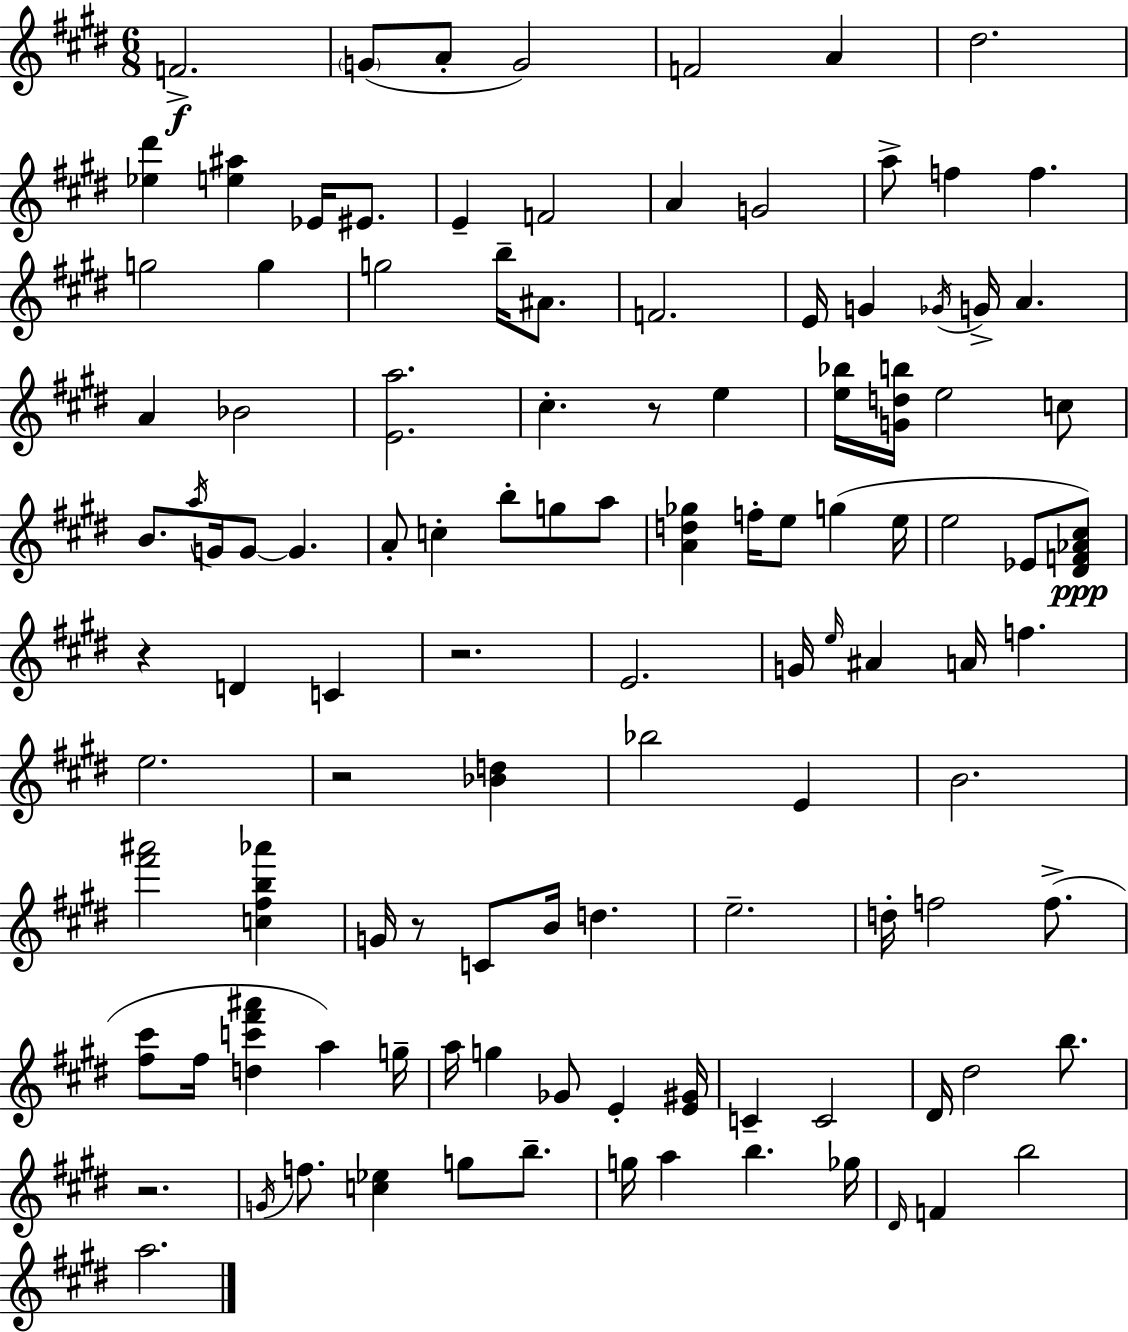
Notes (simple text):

F4/h. G4/e A4/e G4/h F4/h A4/q D#5/h. [Eb5,D#6]/q [E5,A#5]/q Eb4/s E#4/e. E4/q F4/h A4/q G4/h A5/e F5/q F5/q. G5/h G5/q G5/h B5/s A#4/e. F4/h. E4/s G4/q {Gb4/s} G4/s A4/q. A4/q Bb4/h [E4,A5]/h. C#5/q. R/e E5/q [E5,Bb5]/s [G4,D5,B5]/s E5/h C5/e B4/e. {A5/s} G4/s G4/e G4/q. A4/e C5/q B5/e G5/e A5/e [A4,D5,Gb5]/q F5/s E5/e G5/q E5/s E5/h Eb4/e [D#4,F4,Ab4,C#5]/e R/q D4/q C4/q R/h. E4/h. G4/s {E5/s} A#4/q A4/s F5/q. E5/h. R/h [Bb4,D5]/q Bb5/h E4/q B4/h. [F#6,A#6]/h [C5,F#5,B5,Ab6]/q G4/s R/e C4/e B4/s D5/q. E5/h. D5/s F5/h F5/e. [F#5,C#6]/e F#5/s [D5,C6,F#6,A#6]/q A5/q G5/s A5/s G5/q Gb4/e E4/q [E4,G#4]/s C4/q C4/h D#4/s D#5/h B5/e. R/h. {G4/s} F5/e. [C5,Eb5]/q G5/e B5/e. G5/s A5/q B5/q. Gb5/s {D#4/s} F4/q B5/h A5/h.